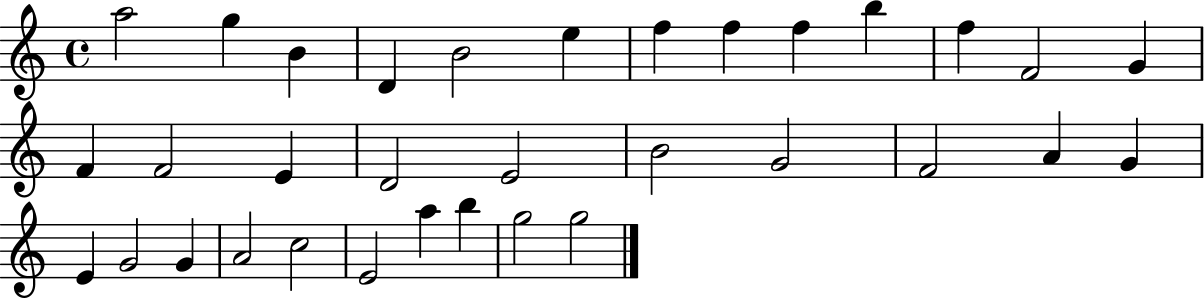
X:1
T:
M:C
L:1/8
K:C
a4 g2 B2 | D2 B4 e2 | f2 f2 f2 b2 | f2 F4 G2 |
F2 F4 E2 | D4 E4 | B4 G4 | F4 A2 G2 |
E2 G4 G2 | A4 c4 | E4 a2 b2 | g4 g4 |]